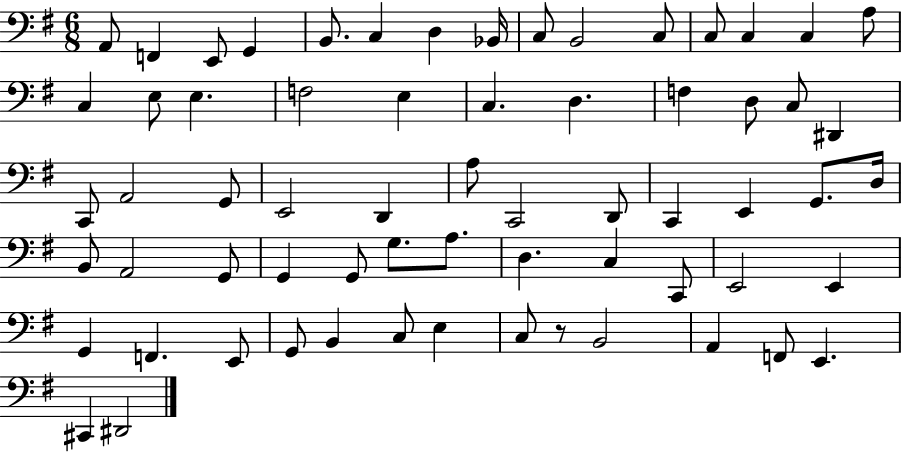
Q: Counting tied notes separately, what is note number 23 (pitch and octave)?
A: F3